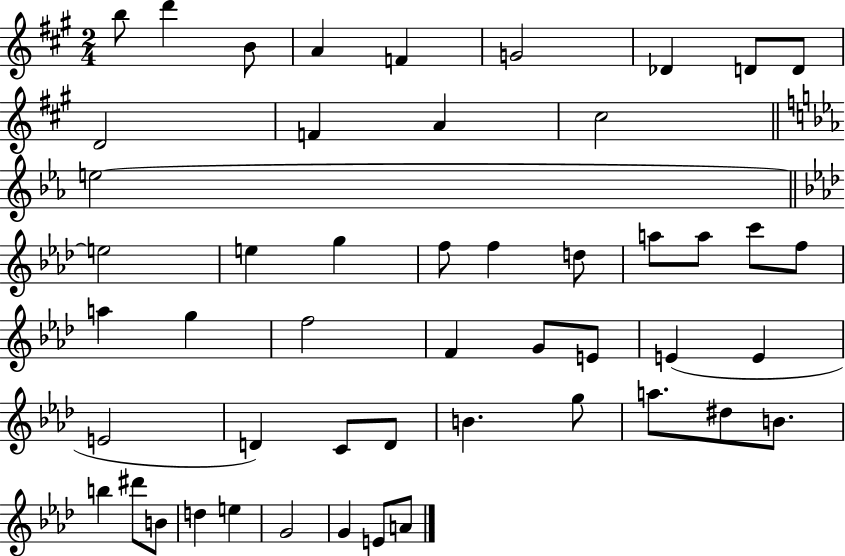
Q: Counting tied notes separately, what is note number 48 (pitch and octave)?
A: G4